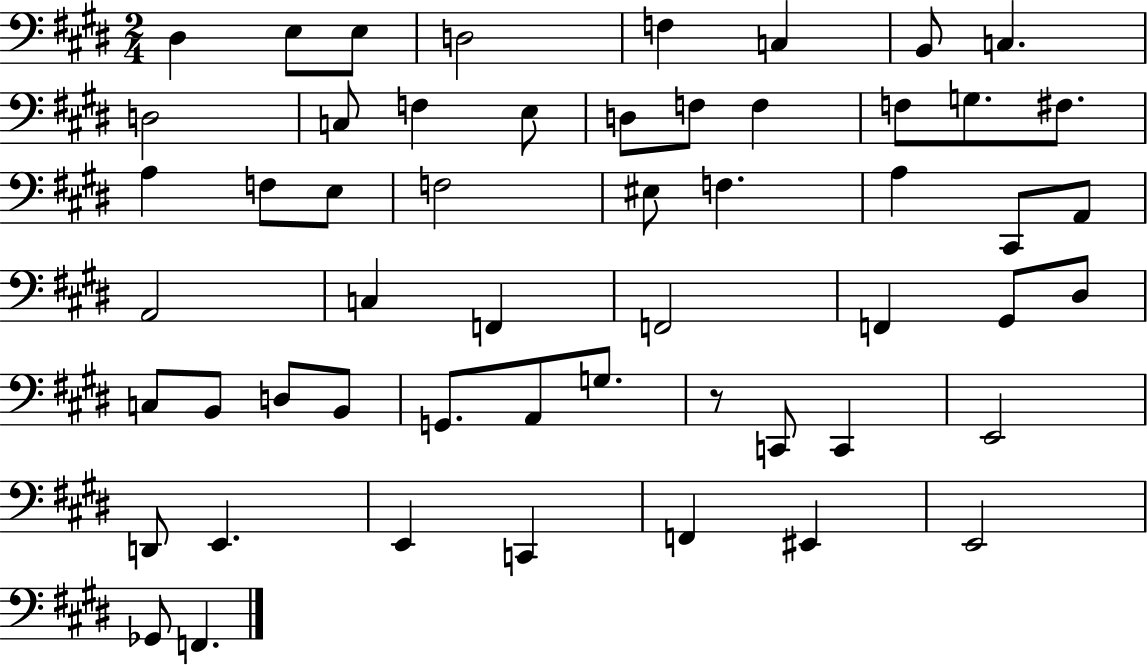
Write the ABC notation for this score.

X:1
T:
M:2/4
L:1/8
K:E clef=bass
D,2 E, E, | =D,4 | =F,2 =C,2 | B,, =C,3 |
=D,4 | =C, =F,2 E, | =D, =F, =F,2 | =F, =G,3/2 ^F,3/2 |
A,2 =F, E, | =F,4 | ^E, =F,3 | A,2 C,, A,, |
A,,4 | =C,2 =F,,2 | =F,,4 | =F,,2 G,, D, |
=C, B,, =D, B,, | =G,,3/2 A,, =G,3/2 | z =C,, =C,,2 | E,,4 |
=D,, E,,3 | E,,2 =C,,2 | =F,,2 ^E,,2 | E,,4 |
_G,, =F,,3 |]